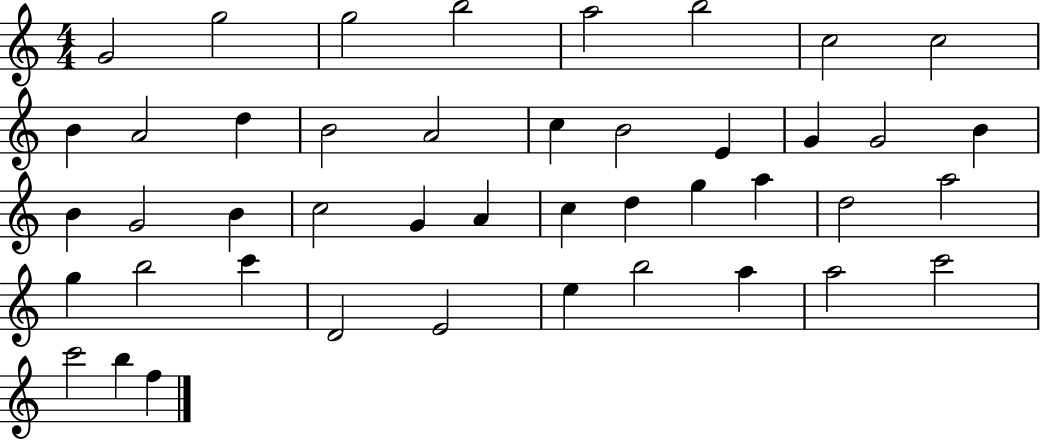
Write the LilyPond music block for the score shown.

{
  \clef treble
  \numericTimeSignature
  \time 4/4
  \key c \major
  g'2 g''2 | g''2 b''2 | a''2 b''2 | c''2 c''2 | \break b'4 a'2 d''4 | b'2 a'2 | c''4 b'2 e'4 | g'4 g'2 b'4 | \break b'4 g'2 b'4 | c''2 g'4 a'4 | c''4 d''4 g''4 a''4 | d''2 a''2 | \break g''4 b''2 c'''4 | d'2 e'2 | e''4 b''2 a''4 | a''2 c'''2 | \break c'''2 b''4 f''4 | \bar "|."
}